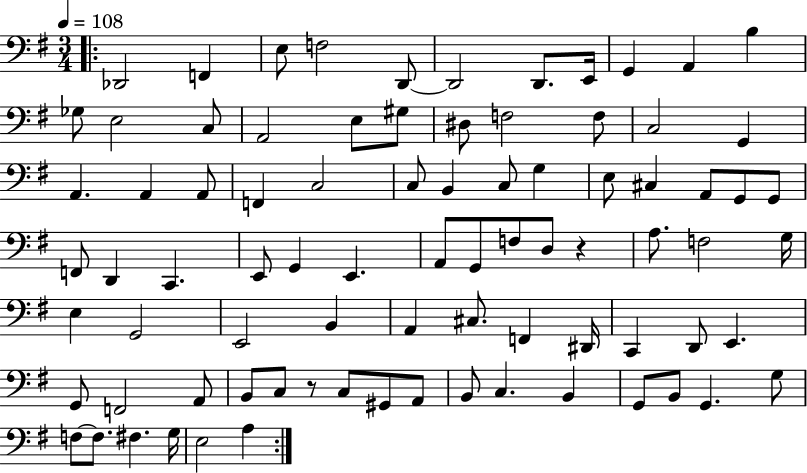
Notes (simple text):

Db2/h F2/q E3/e F3/h D2/e D2/h D2/e. E2/s G2/q A2/q B3/q Gb3/e E3/h C3/e A2/h E3/e G#3/e D#3/e F3/h F3/e C3/h G2/q A2/q. A2/q A2/e F2/q C3/h C3/e B2/q C3/e G3/q E3/e C#3/q A2/e G2/e G2/e F2/e D2/q C2/q. E2/e G2/q E2/q. A2/e G2/e F3/e D3/e R/q A3/e. F3/h G3/s E3/q G2/h E2/h B2/q A2/q C#3/e. F2/q D#2/s C2/q D2/e E2/q. G2/e F2/h A2/e B2/e C3/e R/e C3/e G#2/e A2/e B2/e C3/q. B2/q G2/e B2/e G2/q. G3/e F3/e F3/e. F#3/q. G3/s E3/h A3/q